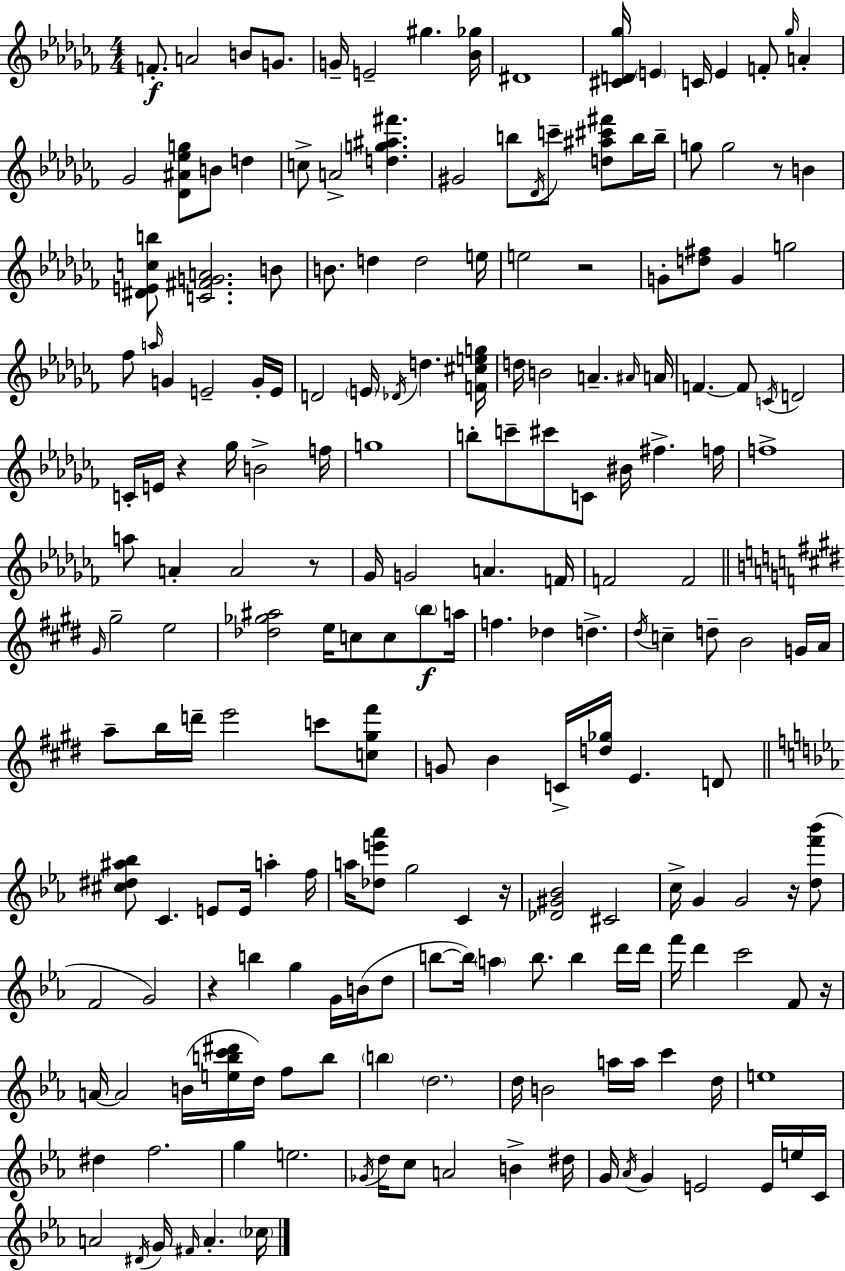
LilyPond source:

{
  \clef treble
  \numericTimeSignature
  \time 4/4
  \key aes \minor
  f'8.-.\f a'2 b'8 g'8. | g'16-- e'2-- gis''4. <bes' ges''>16 | dis'1 | <cis' d' ges''>16 \parenthesize e'4 c'16 e'4 f'8-. \grace { ges''16 } a'4-. | \break ges'2 <des' ais' ees'' g''>8 b'8 d''4 | c''8-> a'2-> <d'' g'' ais'' fis'''>4. | gis'2 b''8 \acciaccatura { des'16 } c'''8-- <d'' ais'' cis''' fis'''>8 b''16 b''16-- | g''8 g''2 r8 b'4 | \break <dis' e' c'' b''>8 <c' fis' g' a'>2. b'8 | b'8. d''4 d''2 e''16 | e''2 r2 | g'8-. <d'' fis''>8 g'4 g''2 | \break fes''8 \grace { a''16 } g'4 e'2-- g'16-. e'16 | d'2 \parenthesize e'16 \acciaccatura { des'16 } d''4. <f' cis'' e'' g''>16 | d''16 b'2 a'4.-- \grace { ais'16 } a'16 | f'4.~ f'8 \acciaccatura { c'16 } d'2 | \break c'16-. e'16 r4 ges''16 b'2-> f''16 | g''1 | b''8-. c'''8-- cis'''8 c'8 bis'16 fis''4.-> f''16 | f''1-> | \break a''8 a'4-. a'2 r8 | ges'16 g'2 a'4. f'16 | f'2 f'2 | \bar "||" \break \key e \major \grace { gis'16 } gis''2-- e''2 | <des'' ges'' ais''>2 e''16 c''8 c''8 \parenthesize b''8\f a''16 | f''4. des''4 d''4.-> | \acciaccatura { dis''16 } c''4-- d''8-- b'2 g'16 a'16 | \break a''8-- b''16 d'''16-- e'''2 c'''8 <c'' gis'' fis'''>8 | g'8 b'4 c'16-> <d'' ges''>16 e'4. d'8 | \bar "||" \break \key c \minor <cis'' dis'' ais'' bes''>8 c'4. e'8 e'16 a''4-. f''16 | a''16 <des'' e''' aes'''>8 g''2 c'4 r16 | <des' gis' bes'>2 cis'2 | c''16-> g'4 g'2 r16 <d'' f''' bes'''>8( | \break f'2 g'2) | r4 b''4 g''4 g'16 b'16( d''8 | b''8~ b''16) \parenthesize a''4 b''8. b''4 d'''16 d'''16 | f'''16 d'''4 c'''2 f'8 r16 | \break a'16~ a'2 b'16( <e'' b'' c''' dis'''>16 d''16) f''8 b''8 | \parenthesize b''4 \parenthesize d''2. | d''16 b'2 a''16 a''16 c'''4 d''16 | e''1 | \break dis''4 f''2. | g''4 e''2. | \acciaccatura { ges'16 } d''16 c''8 a'2 b'4-> dis''16 | g'16 \acciaccatura { aes'16 } g'4 e'2 e'16 e''16 c'16 | \break a'2 \acciaccatura { dis'16 } g'16 \grace { fis'16 } a'4.-. \parenthesize ces''16 | \bar "|."
}